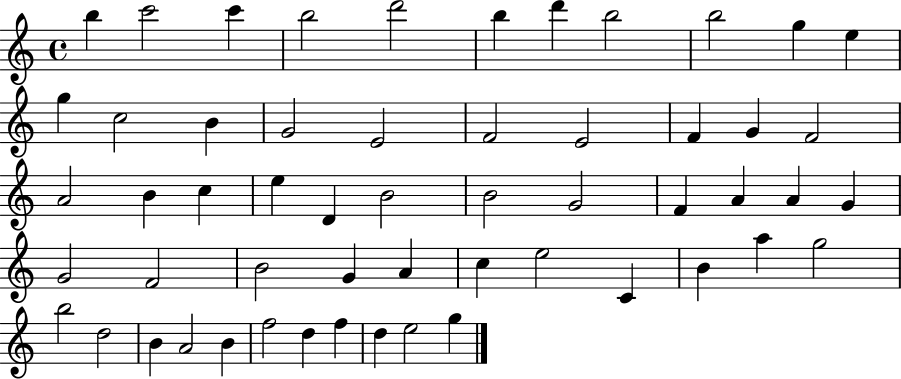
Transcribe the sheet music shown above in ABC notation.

X:1
T:
M:C
L:1/8
K:C
b2 c'4 c'2 | b4 d'4 | b2 d'2 b4 | b4 g2 e2 |
g2 c4 B2 | G4 E4 | F4 E4 | F2 G2 F4 |
A4 B2 c2 | e2 D2 B4 | B4 G4 | F2 A2 A2 G2 |
G4 F4 | B4 G2 A2 | c2 e4 C2 | B2 a2 g4 |
b4 d4 | B2 A4 B2 | f4 d2 f2 | d2 e4 g2 |]